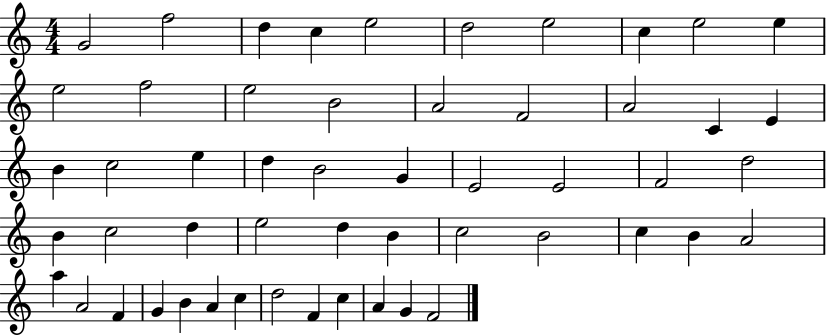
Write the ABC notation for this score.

X:1
T:
M:4/4
L:1/8
K:C
G4 f4 | d2 c2 e4 | d4 e4 | c2 e4 e2 |
e4 f4 | e4 B4 | A4 F4 | A4 C2 E2 |
B2 c4 e2 | d2 B4 G2 | E4 E4 | F4 d4 |
B2 c4 d2 | e4 d2 B2 | c4 B4 | c2 B2 A4 |
a2 A4 F2 | G2 B2 A2 c2 | d4 F2 c2 | A2 G2 F4 |]